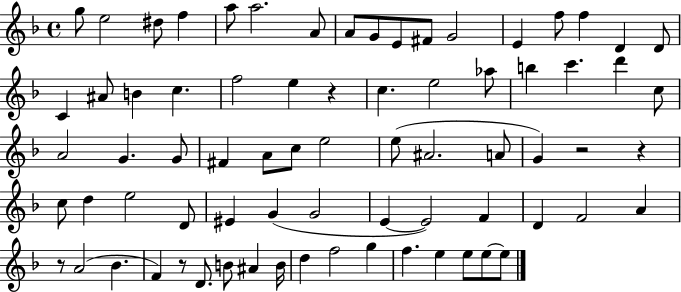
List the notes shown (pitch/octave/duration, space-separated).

G5/e E5/h D#5/e F5/q A5/e A5/h. A4/e A4/e G4/e E4/e F#4/e G4/h E4/q F5/e F5/q D4/q D4/e C4/q A#4/e B4/q C5/q. F5/h E5/q R/q C5/q. E5/h Ab5/e B5/q C6/q. D6/q C5/e A4/h G4/q. G4/e F#4/q A4/e C5/e E5/h E5/e A#4/h. A4/e G4/q R/h R/q C5/e D5/q E5/h D4/e E#4/q G4/q G4/h E4/q E4/h F4/q D4/q F4/h A4/q R/e A4/h Bb4/q. F4/q R/e D4/e. B4/e A#4/q B4/s D5/q F5/h G5/q F5/q. E5/q E5/e E5/e E5/e